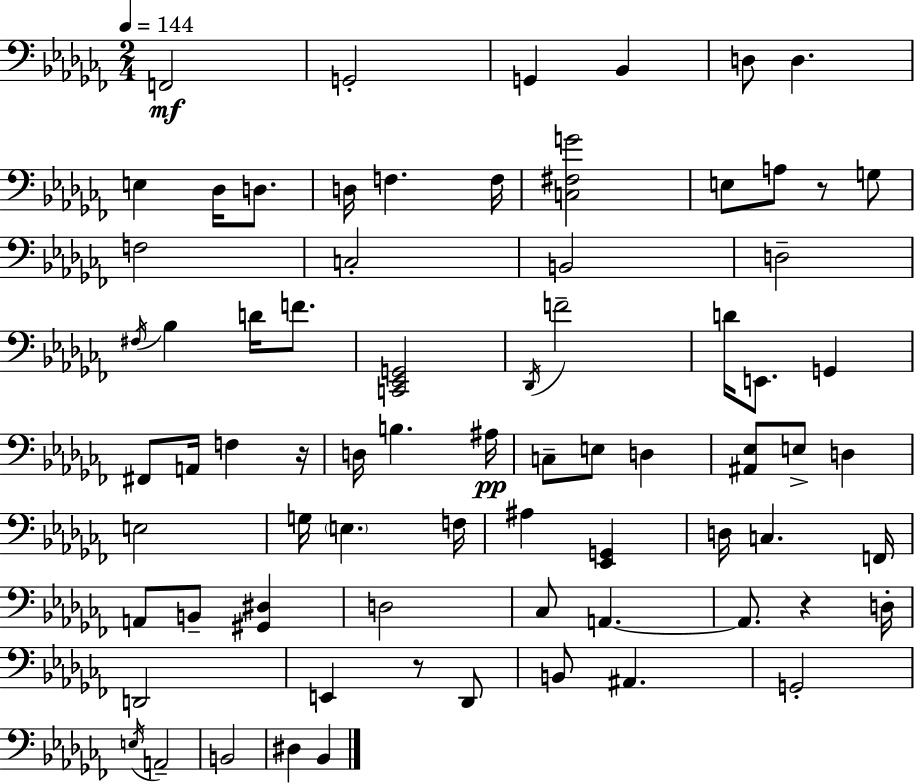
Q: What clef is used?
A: bass